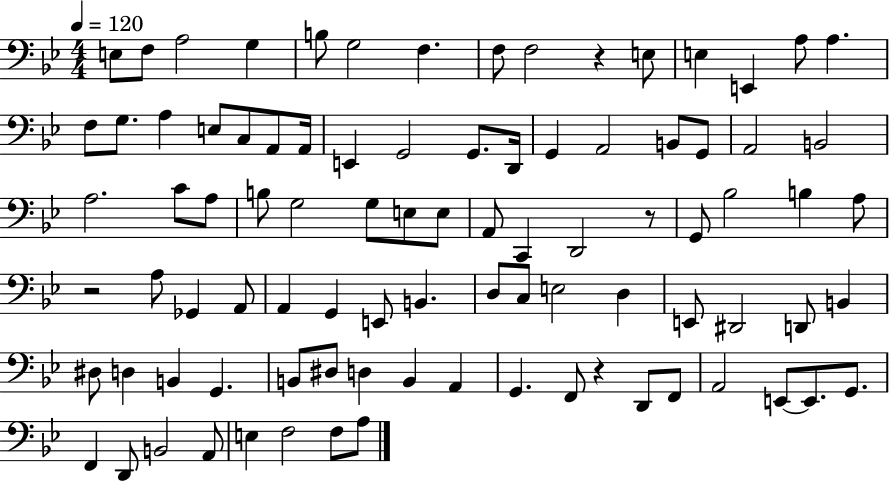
X:1
T:
M:4/4
L:1/8
Q:1/4=120
K:Bb clef=bass
=E, F, A,4 G,2 | =B, G,4 F,3 | F, F,4 z2 =E, | =E,2 =E,,2 A, A,3 |
F, G,3/2 A,2 =E, C, A,, A,,/2 | =E,,2 G,,4 G,,3/2 D,,/2 | G,,2 A,,4 =B,, G,, | A,,4 =B,,4 |
A,6 C A, | =B, G,4 G, =E, =E, | A,, C,,2 D,,4 z | G,, B,4 =B,2 A, |
z4 A, _G,,2 A,, | A,,2 G,,2 =E,, =B,,3 | D, C, =E,4 D,2 | =E,, ^D,,4 =D,, =B,,2 |
^D, =D,2 =B,,2 G,,3 | =B,, ^D, =D,2 =B,,2 A,,2 | G,,3 F,, z2 D,, F,, | A,,4 =E,,- =E,,3/2 G,,3/2 |
F,,2 D,, =B,,4 A,, | =E,2 F,4 F, A, |]